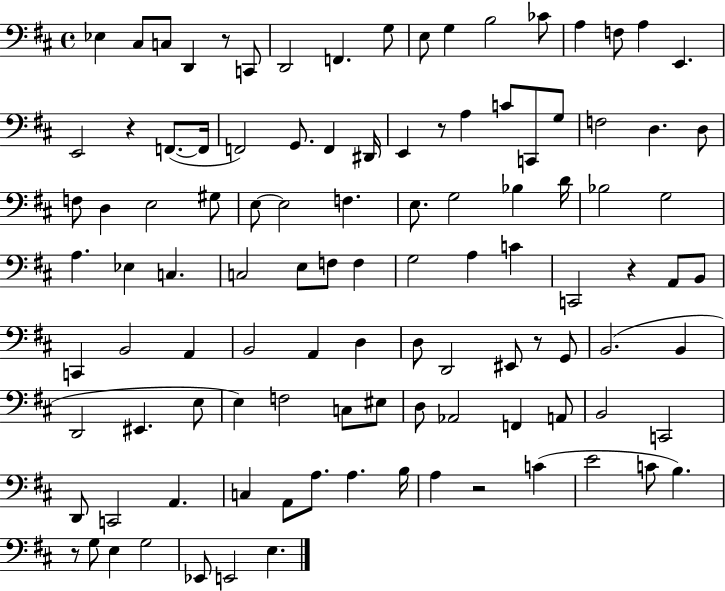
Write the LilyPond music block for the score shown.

{
  \clef bass
  \time 4/4
  \defaultTimeSignature
  \key d \major
  ees4 cis8 c8 d,4 r8 c,8 | d,2 f,4. g8 | e8 g4 b2 ces'8 | a4 f8 a4 e,4. | \break e,2 r4 f,8.~( f,16 | f,2) g,8. f,4 dis,16 | e,4 r8 a4 c'8 c,8 g8 | f2 d4. d8 | \break f8 d4 e2 gis8 | e8~ e2 f4. | e8. g2 bes4 d'16 | bes2 g2 | \break a4. ees4 c4. | c2 e8 f8 f4 | g2 a4 c'4 | c,2 r4 a,8 b,8 | \break c,4 b,2 a,4 | b,2 a,4 d4 | d8 d,2 eis,8 r8 g,8 | b,2.( b,4 | \break d,2 eis,4. e8 | e4) f2 c8 eis8 | d8 aes,2 f,4 a,8 | b,2 c,2 | \break d,8 c,2 a,4. | c4 a,8 a8. a4. b16 | a4 r2 c'4( | e'2 c'8 b4.) | \break r8 g8 e4 g2 | ees,8 e,2 e4. | \bar "|."
}